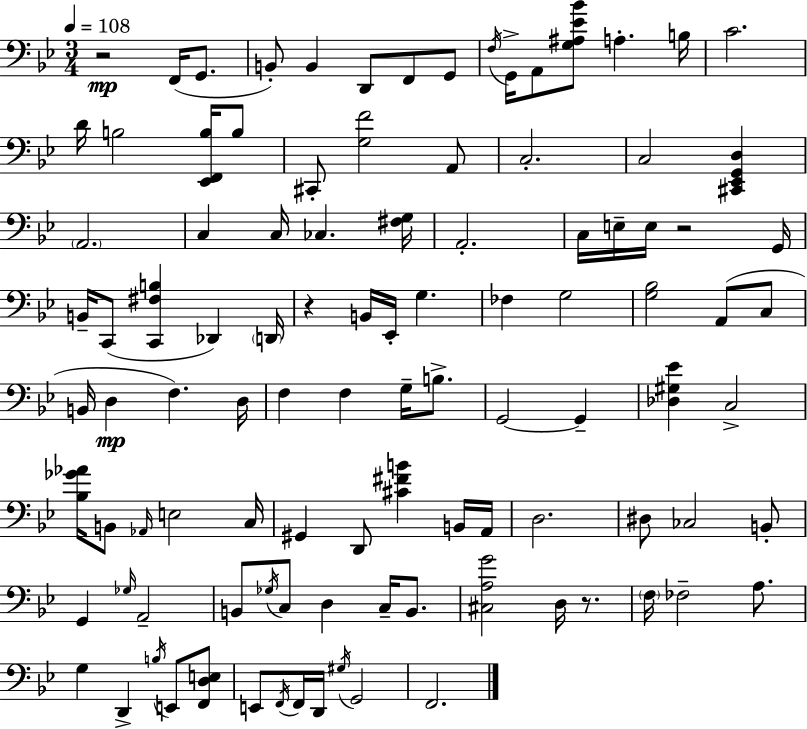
{
  \clef bass
  \numericTimeSignature
  \time 3/4
  \key bes \major
  \tempo 4 = 108
  r2\mp f,16( g,8. | b,8-.) b,4 d,8 f,8 g,8 | \acciaccatura { f16 } g,16-> a,8 <g ais ees' bes'>8 a4.-. b16 | c'2. | \break d'16 b2 <ees, f, b>16 b8 | cis,8-. <g f'>2 a,8 | c2.-. | c2 <cis, ees, g, d>4 | \break \parenthesize a,2. | c4 c16 ces4. <fis g>16 | a,2.-. | c16 e16-- e16 r2 g,16 | \break b,16-- c,8( <c, fis b>4 des,4) \parenthesize d,16 | r4 b,16 ees,16-. g4. | fes4 g2 | <g bes>2 a,8( c8 | \break b,16 d4\mp f4.) d16 | f4 f4 g16-- b8.-> | g,2~ g,4-- | <des gis ees'>4 c2-> | \break <bes ges' aes'>16 b,8 \grace { aes,16 } e2 c16 | gis,4 d,8 <cis' fis' b'>4 b,16 a,16 | d2. | dis8 ces2 b,8-. | \break g,4 \grace { ges16 } a,2-- | b,8 \acciaccatura { ges16 } c8 d4 c16-- b,8. | <cis a g'>2 d16 r8. | \parenthesize f16 fes2-- a8. | \break g4 d,4-> \acciaccatura { b16 } e,8 <f, d e>8 | e,8 \acciaccatura { f,16 } f,16 d,16 \acciaccatura { gis16 } g,2 | f,2. | \bar "|."
}